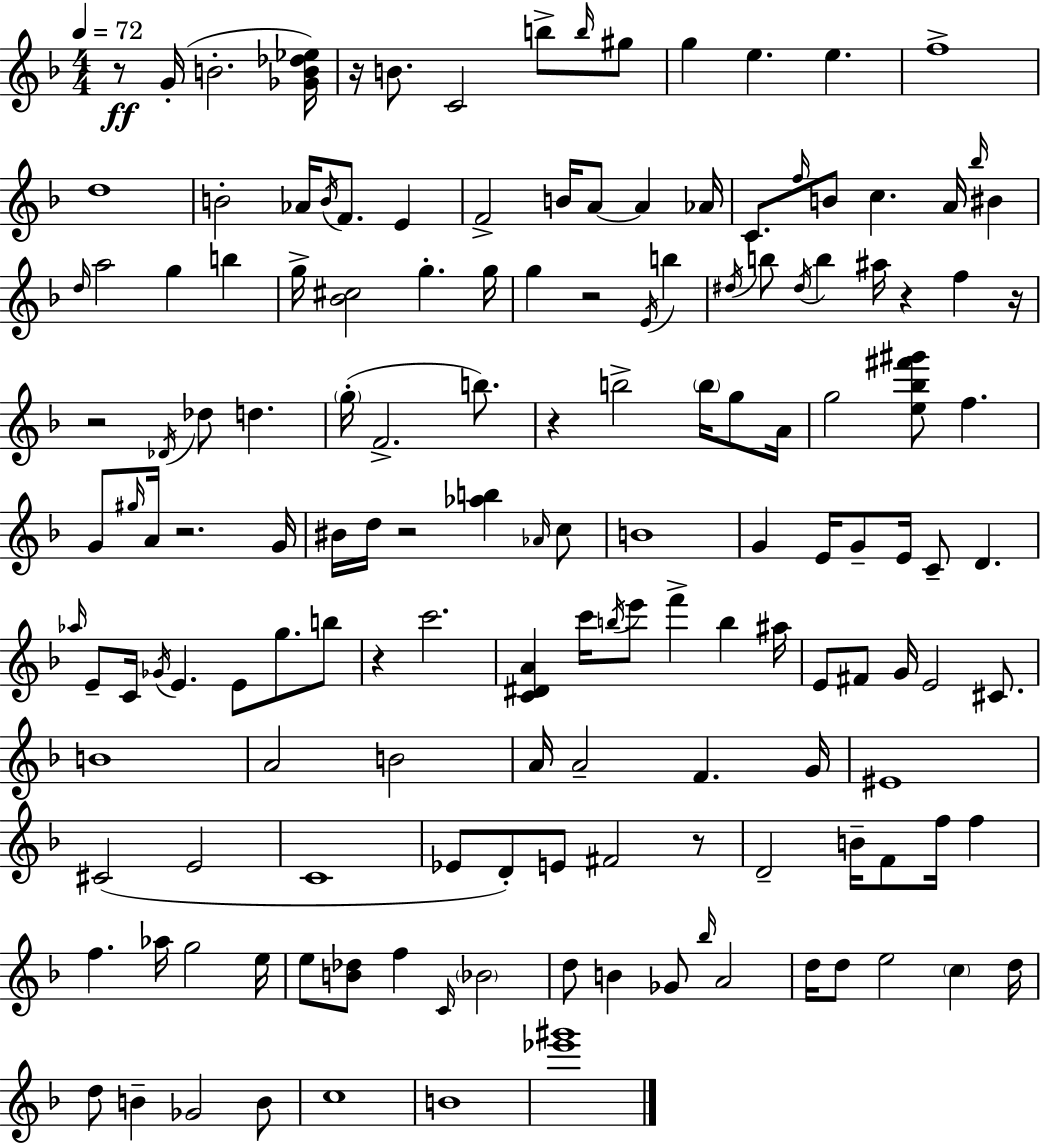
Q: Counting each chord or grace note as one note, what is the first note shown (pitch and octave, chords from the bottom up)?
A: G4